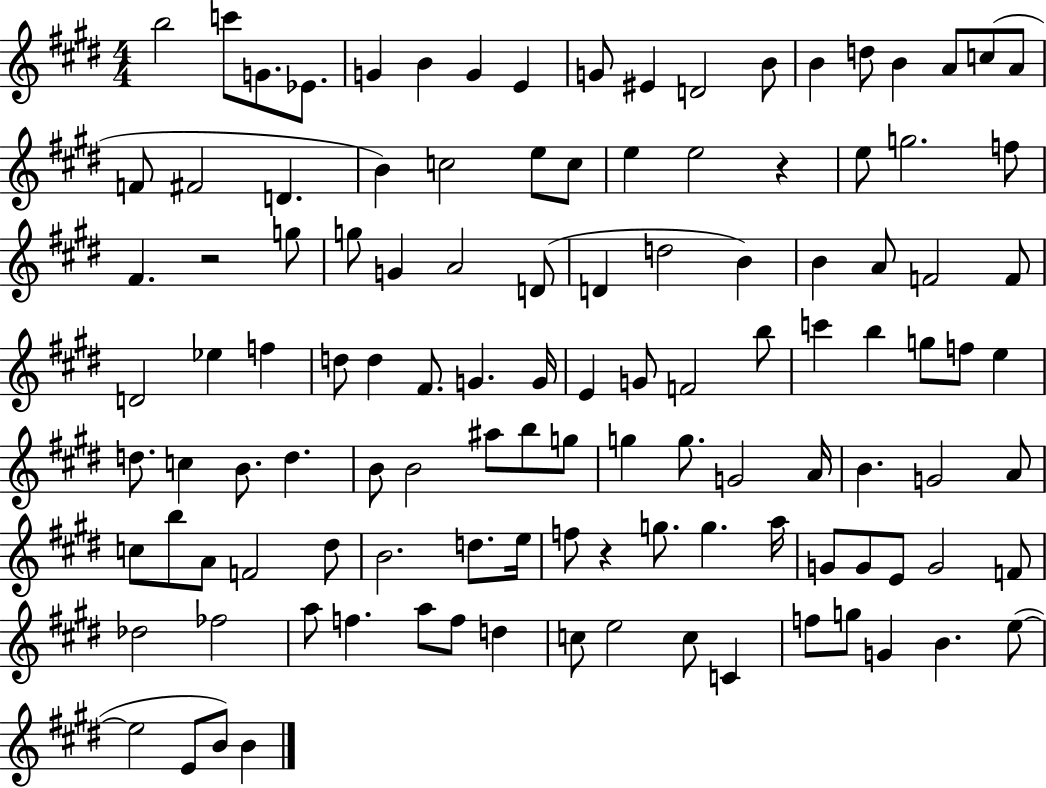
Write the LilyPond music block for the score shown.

{
  \clef treble
  \numericTimeSignature
  \time 4/4
  \key e \major
  b''2 c'''8 g'8. ees'8. | g'4 b'4 g'4 e'4 | g'8 eis'4 d'2 b'8 | b'4 d''8 b'4 a'8 c''8( a'8 | \break f'8 fis'2 d'4. | b'4) c''2 e''8 c''8 | e''4 e''2 r4 | e''8 g''2. f''8 | \break fis'4. r2 g''8 | g''8 g'4 a'2 d'8( | d'4 d''2 b'4) | b'4 a'8 f'2 f'8 | \break d'2 ees''4 f''4 | d''8 d''4 fis'8. g'4. g'16 | e'4 g'8 f'2 b''8 | c'''4 b''4 g''8 f''8 e''4 | \break d''8. c''4 b'8. d''4. | b'8 b'2 ais''8 b''8 g''8 | g''4 g''8. g'2 a'16 | b'4. g'2 a'8 | \break c''8 b''8 a'8 f'2 dis''8 | b'2. d''8. e''16 | f''8 r4 g''8. g''4. a''16 | g'8 g'8 e'8 g'2 f'8 | \break des''2 fes''2 | a''8 f''4. a''8 f''8 d''4 | c''8 e''2 c''8 c'4 | f''8 g''8 g'4 b'4. e''8~( | \break e''2 e'8 b'8) b'4 | \bar "|."
}